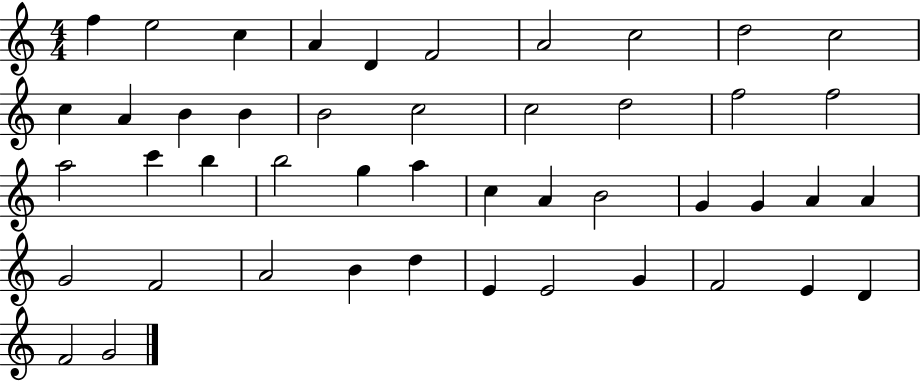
X:1
T:
M:4/4
L:1/8
K:C
f2 e4 c2 | A2 D2 F4 | A4 c4 | d4 c4 |
c2 A2 B2 B2 | B4 c4 | c4 d4 | f4 f4 |
a4 c'2 b2 | b4 g2 a2 | c2 A2 B4 | G2 G2 A2 A2 |
G4 F4 | A4 B2 d2 | E2 E4 G2 | F4 E2 D2 |
F4 G4 |]